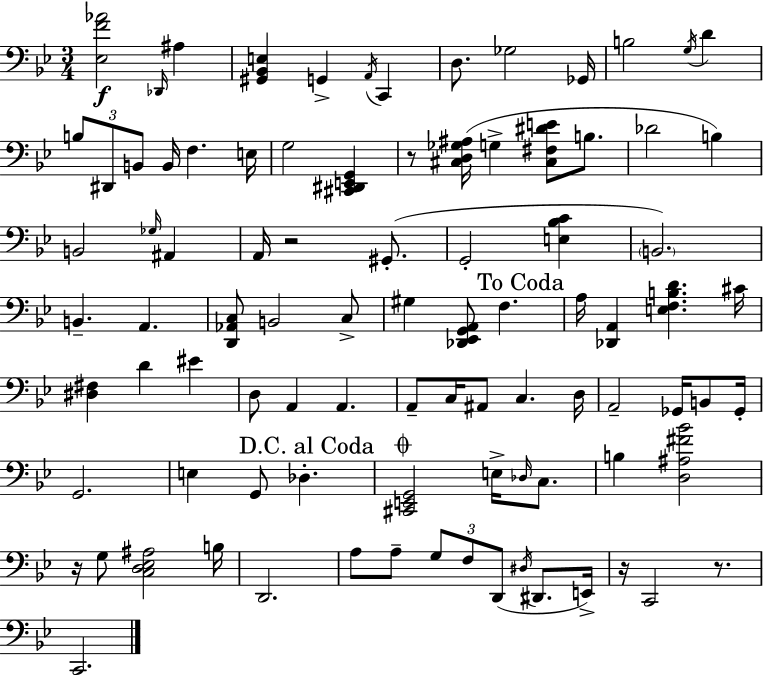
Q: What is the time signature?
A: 3/4